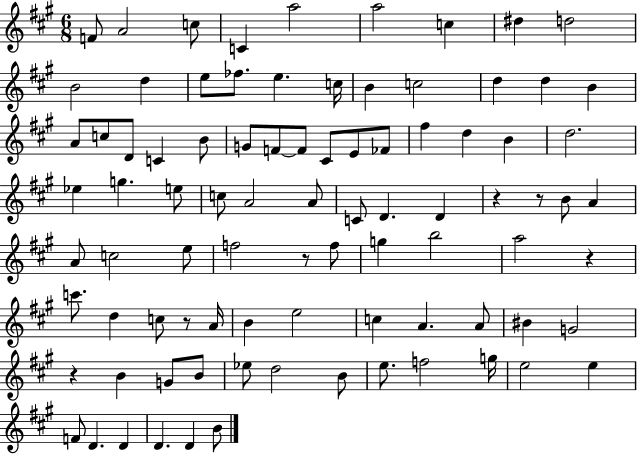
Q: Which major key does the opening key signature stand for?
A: A major